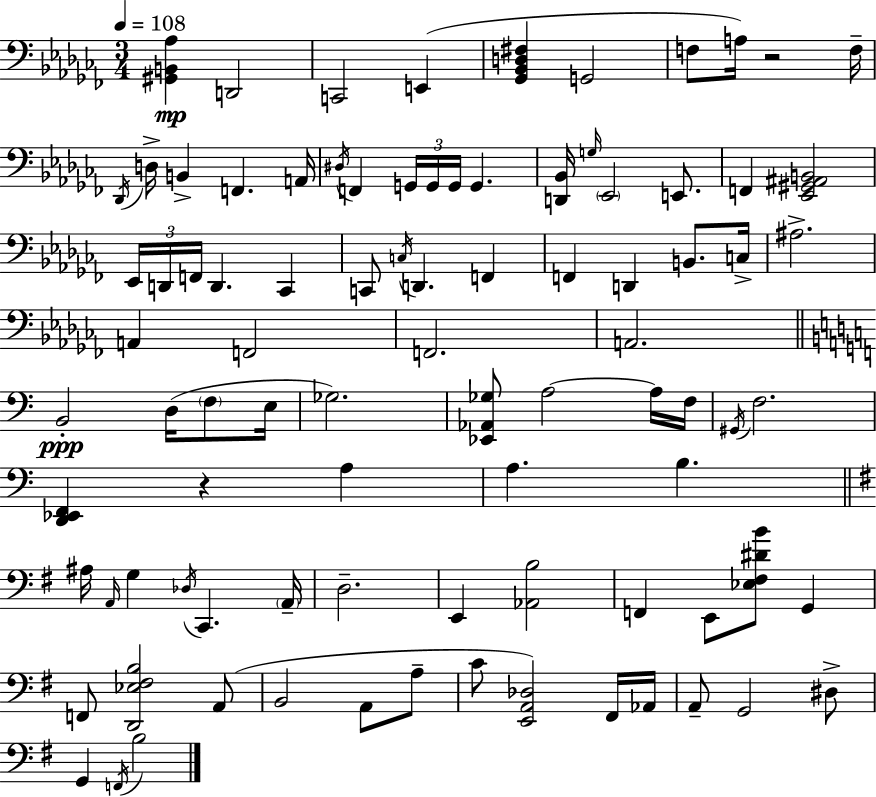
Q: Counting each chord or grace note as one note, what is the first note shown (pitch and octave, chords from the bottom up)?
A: [G#2,B2,Ab3]